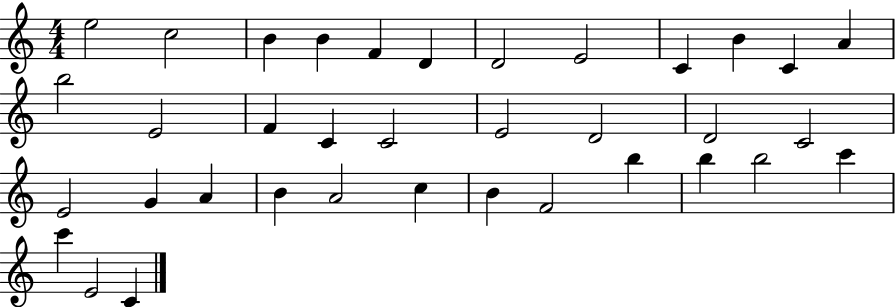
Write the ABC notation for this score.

X:1
T:
M:4/4
L:1/8
K:C
e4 c4 | B2 B2 F2 D2 | D4 E4 | C2 B2 C2 A2 |
b4 E4 | F2 C2 C4 | E4 D4 | D4 C4 |
E4 G2 A2 | B2 A4 c2 | B2 F4 b2 | b2 b4 c'2 |
c'2 E4 C2 |]